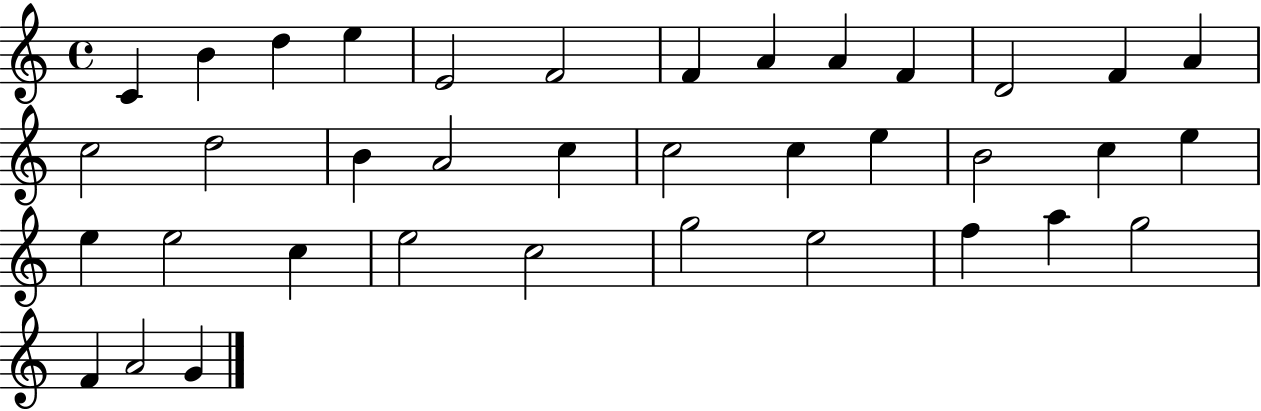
C4/q B4/q D5/q E5/q E4/h F4/h F4/q A4/q A4/q F4/q D4/h F4/q A4/q C5/h D5/h B4/q A4/h C5/q C5/h C5/q E5/q B4/h C5/q E5/q E5/q E5/h C5/q E5/h C5/h G5/h E5/h F5/q A5/q G5/h F4/q A4/h G4/q